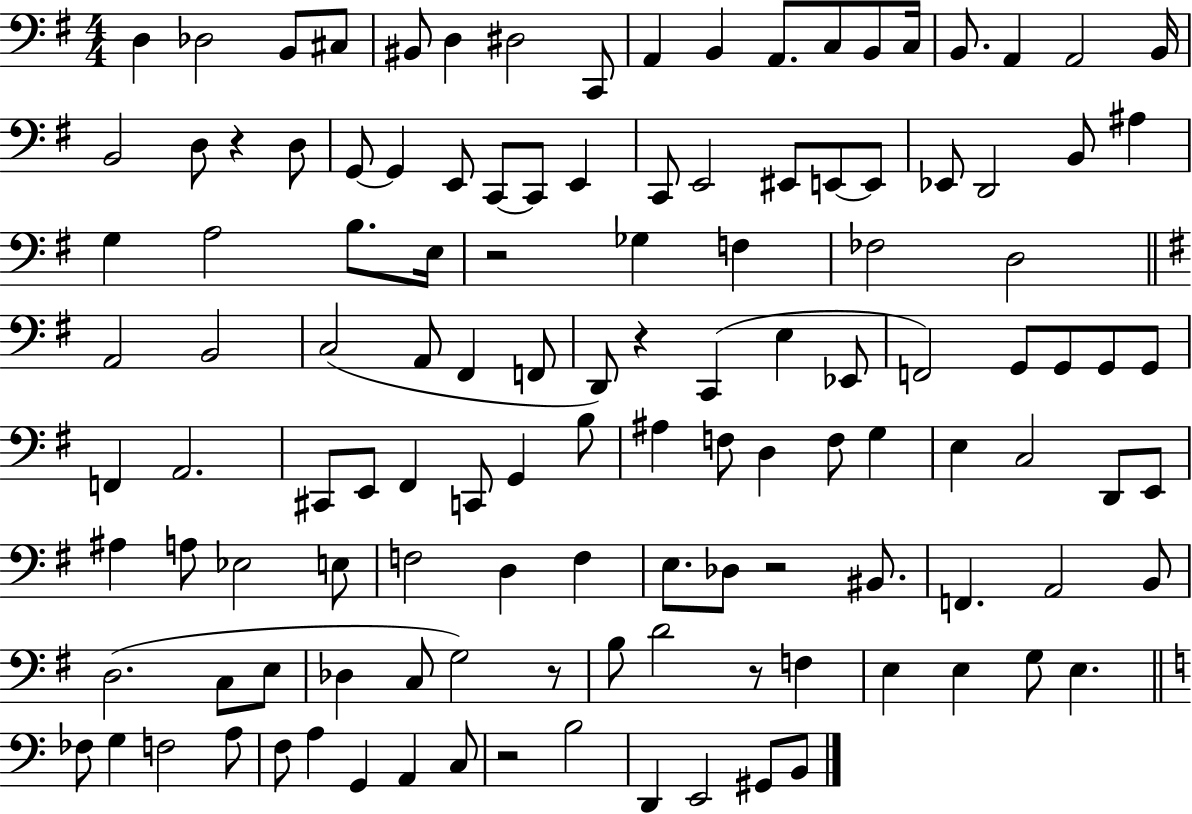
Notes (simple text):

D3/q Db3/h B2/e C#3/e B#2/e D3/q D#3/h C2/e A2/q B2/q A2/e. C3/e B2/e C3/s B2/e. A2/q A2/h B2/s B2/h D3/e R/q D3/e G2/e G2/q E2/e C2/e C2/e E2/q C2/e E2/h E#2/e E2/e E2/e Eb2/e D2/h B2/e A#3/q G3/q A3/h B3/e. E3/s R/h Gb3/q F3/q Fb3/h D3/h A2/h B2/h C3/h A2/e F#2/q F2/e D2/e R/q C2/q E3/q Eb2/e F2/h G2/e G2/e G2/e G2/e F2/q A2/h. C#2/e E2/e F#2/q C2/e G2/q B3/e A#3/q F3/e D3/q F3/e G3/q E3/q C3/h D2/e E2/e A#3/q A3/e Eb3/h E3/e F3/h D3/q F3/q E3/e. Db3/e R/h B#2/e. F2/q. A2/h B2/e D3/h. C3/e E3/e Db3/q C3/e G3/h R/e B3/e D4/h R/e F3/q E3/q E3/q G3/e E3/q. Fb3/e G3/q F3/h A3/e F3/e A3/q G2/q A2/q C3/e R/h B3/h D2/q E2/h G#2/e B2/e